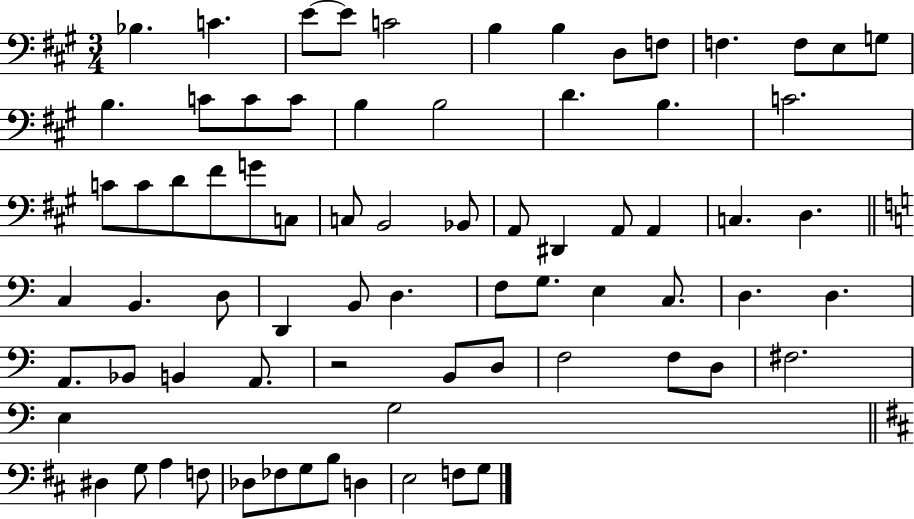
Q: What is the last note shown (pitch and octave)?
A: G3